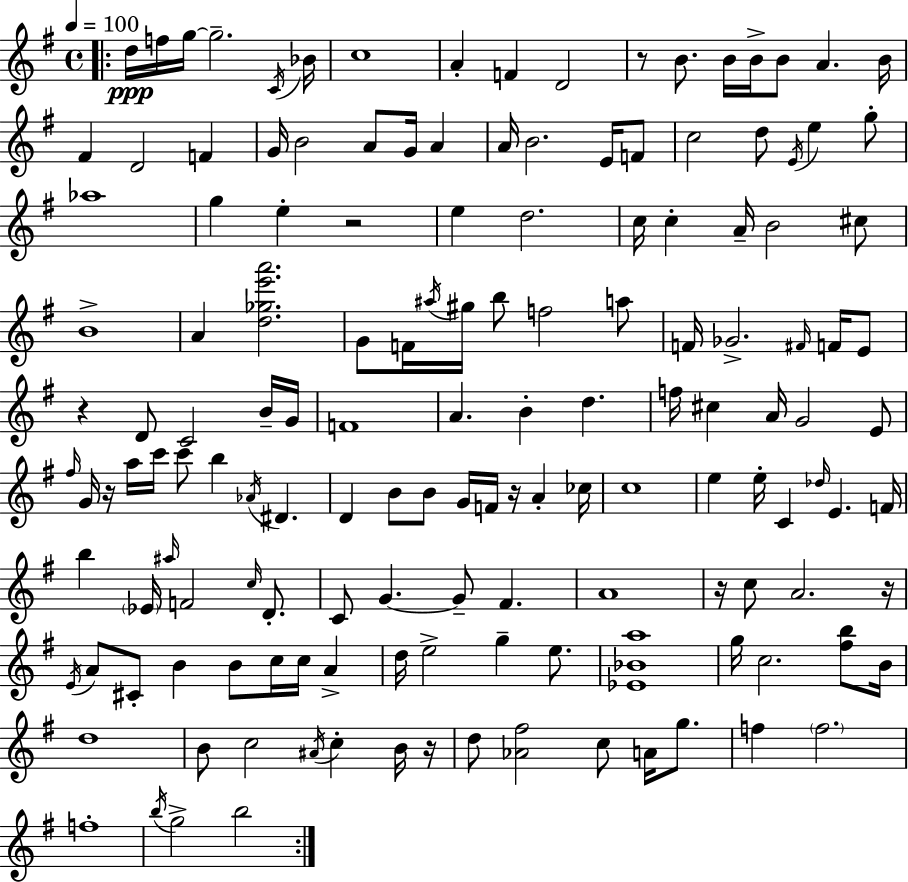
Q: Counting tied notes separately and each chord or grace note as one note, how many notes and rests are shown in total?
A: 148